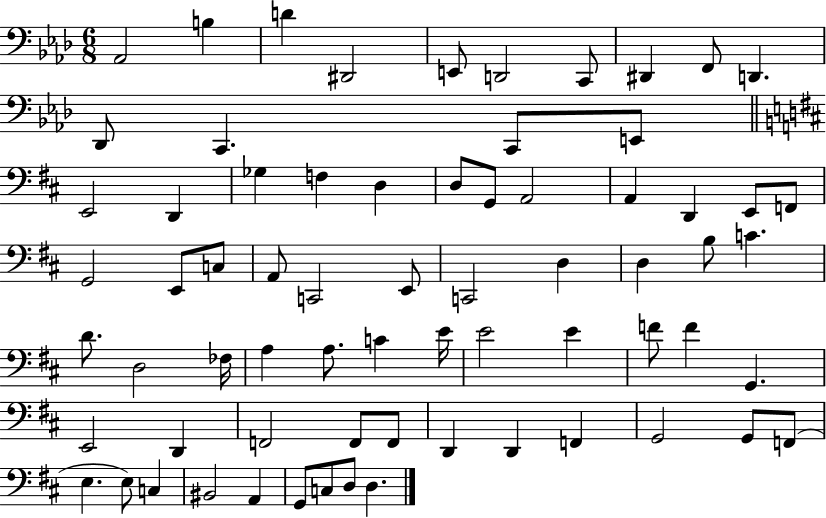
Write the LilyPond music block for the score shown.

{
  \clef bass
  \numericTimeSignature
  \time 6/8
  \key aes \major
  aes,2 b4 | d'4 dis,2 | e,8 d,2 c,8 | dis,4 f,8 d,4. | \break des,8 c,4. c,8 e,8 | \bar "||" \break \key b \minor e,2 d,4 | ges4 f4 d4 | d8 g,8 a,2 | a,4 d,4 e,8 f,8 | \break g,2 e,8 c8 | a,8 c,2 e,8 | c,2 d4 | d4 b8 c'4. | \break d'8. d2 fes16 | a4 a8. c'4 e'16 | e'2 e'4 | f'8 f'4 g,4. | \break e,2 d,4 | f,2 f,8 f,8 | d,4 d,4 f,4 | g,2 g,8 f,8( | \break e4. e8) c4 | bis,2 a,4 | g,8 c8 d8 d4. | \bar "|."
}